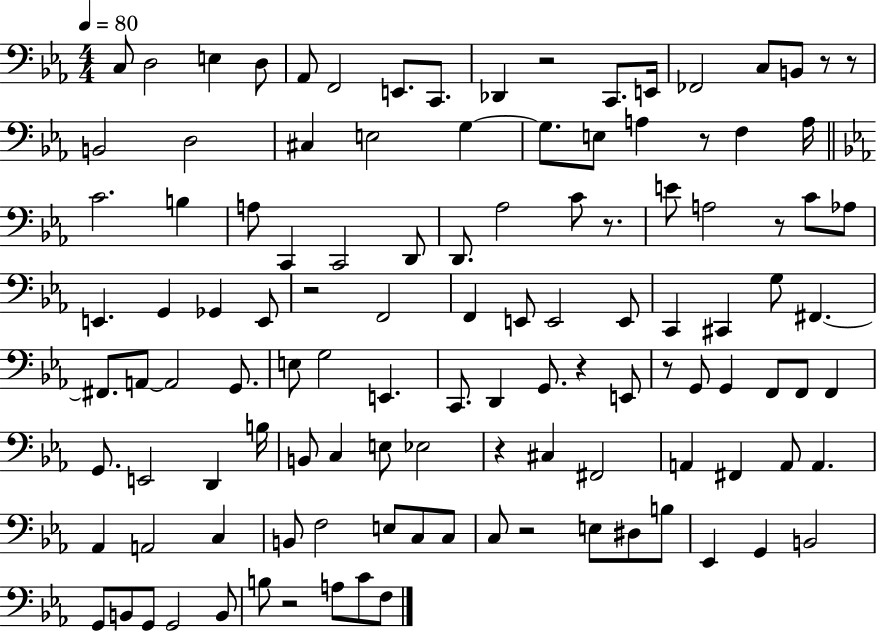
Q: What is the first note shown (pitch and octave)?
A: C3